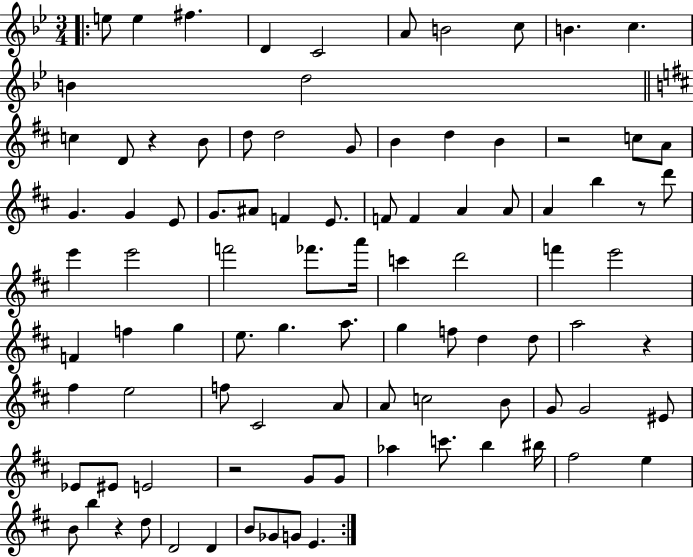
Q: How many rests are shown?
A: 6